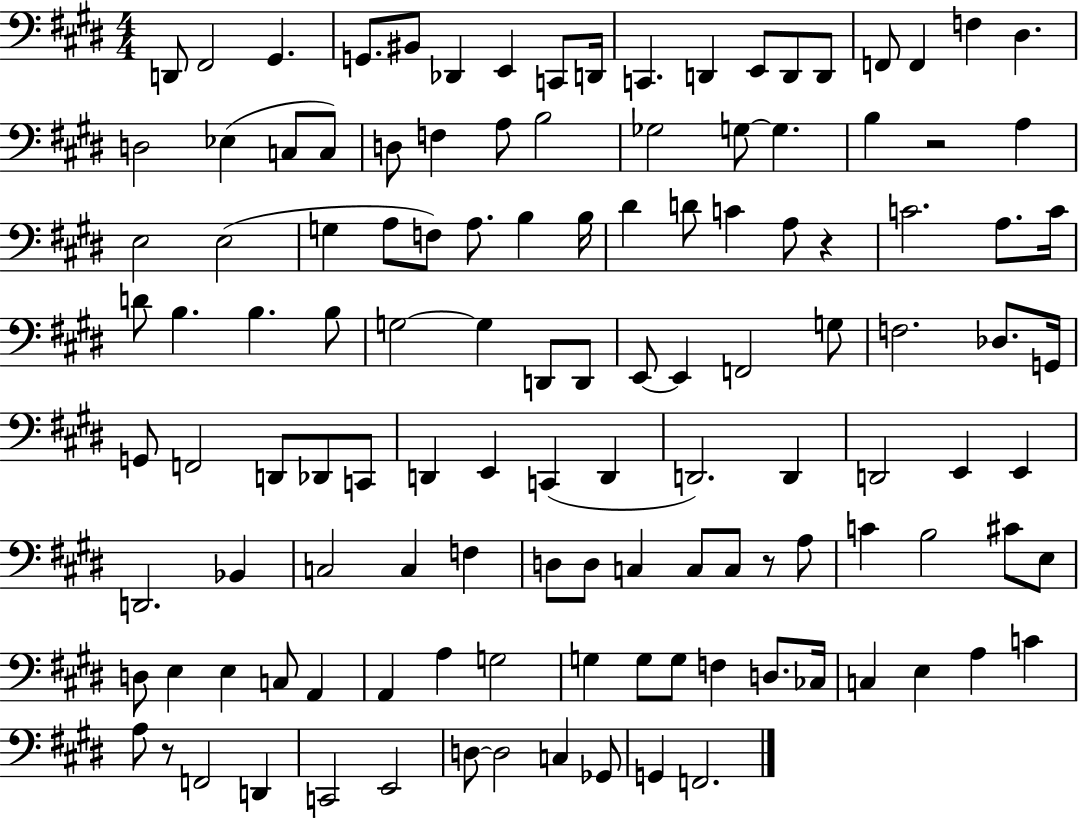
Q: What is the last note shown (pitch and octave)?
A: F2